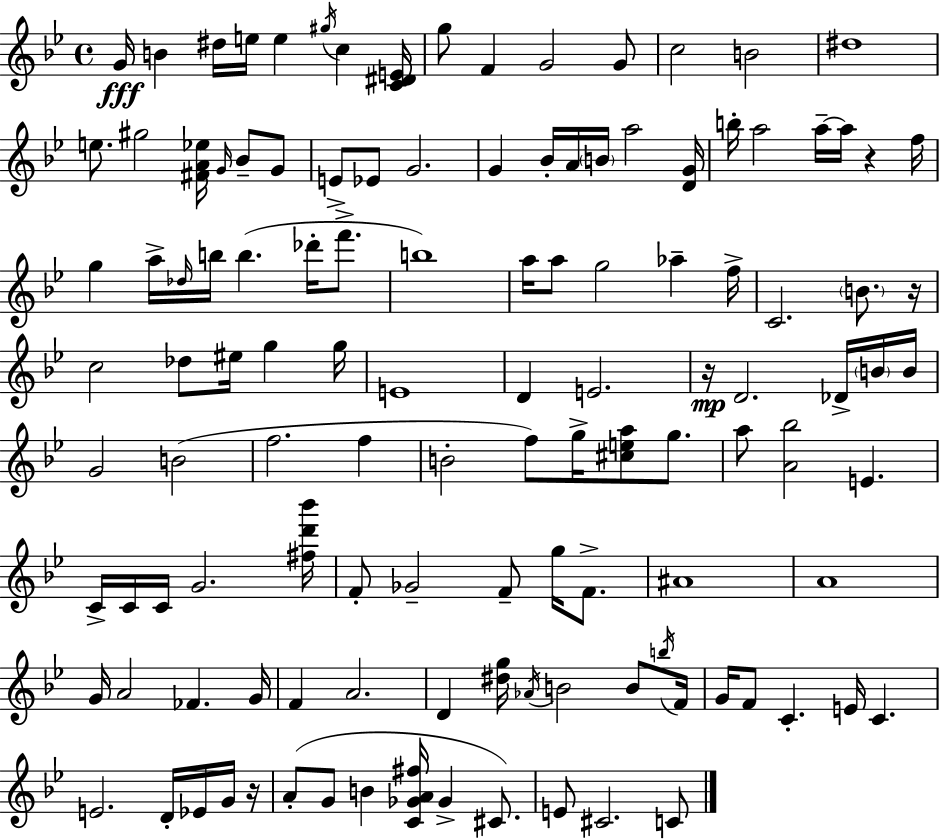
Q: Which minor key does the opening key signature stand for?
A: G minor